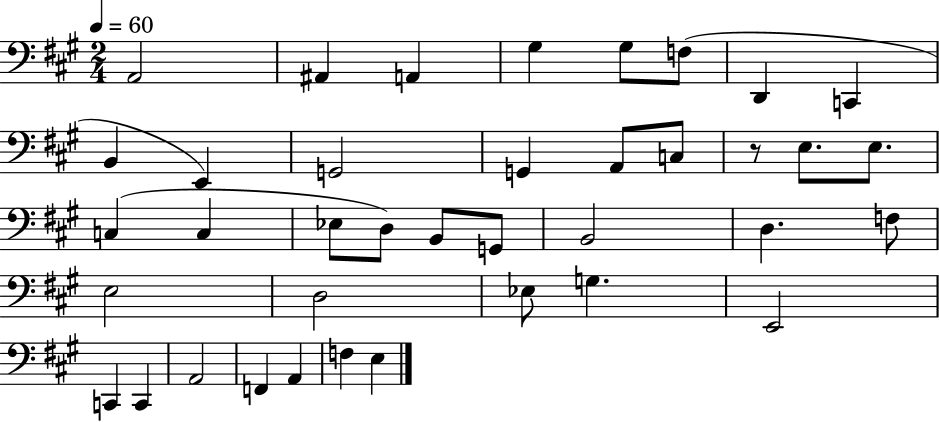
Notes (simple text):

A2/h A#2/q A2/q G#3/q G#3/e F3/e D2/q C2/q B2/q E2/q G2/h G2/q A2/e C3/e R/e E3/e. E3/e. C3/q C3/q Eb3/e D3/e B2/e G2/e B2/h D3/q. F3/e E3/h D3/h Eb3/e G3/q. E2/h C2/q C2/q A2/h F2/q A2/q F3/q E3/q